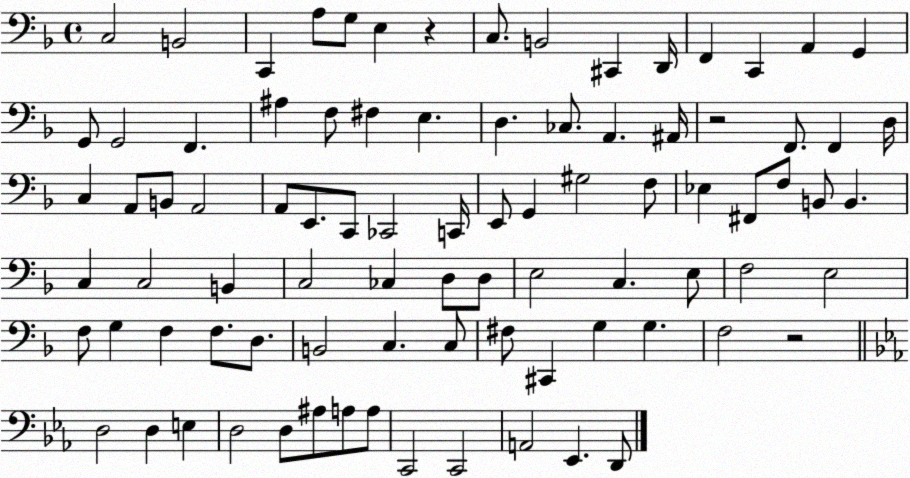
X:1
T:
M:C
L:1/8
K:F clef=bass
C,4 =B,,4 | C,,2 A, G, E,2 z2 | C,3/2 =B,,4 ^C,,2 D,,/2 | F,,2 C,,2 A,,2 G,,2 |
G,, G,,4 F,,3 | ^A,2 F, ^F,2 E,3 | D,3 _C,3/2 A,,3 ^A,,/2 | z4 F,,3/2 F,,2 D,/2 |
C,2 A,, =B,, A,,4 | A,, E,,3/2 C,, _C,,4 =C,,/2 | E,, G,,2 ^G,4 F, | _E,2 ^F,, =F, =B,, =B,,3 |
C,2 C,4 =B,,2 | C,4 _C,2 D, D, | E,4 C,3 E, | F,4 E,4 |
F, G,2 F,2 F,3/2 D,3/2 | =B,,4 C,3 C, | ^F, ^C,,2 G,2 G,3 | F,4 z4 ||
K:Eb clef=bass
D,4 D,2 =E,2 | D,4 D, ^A, =A, =A, | C,,4 C,,4 | =A,,4 E,,3 D,, |]